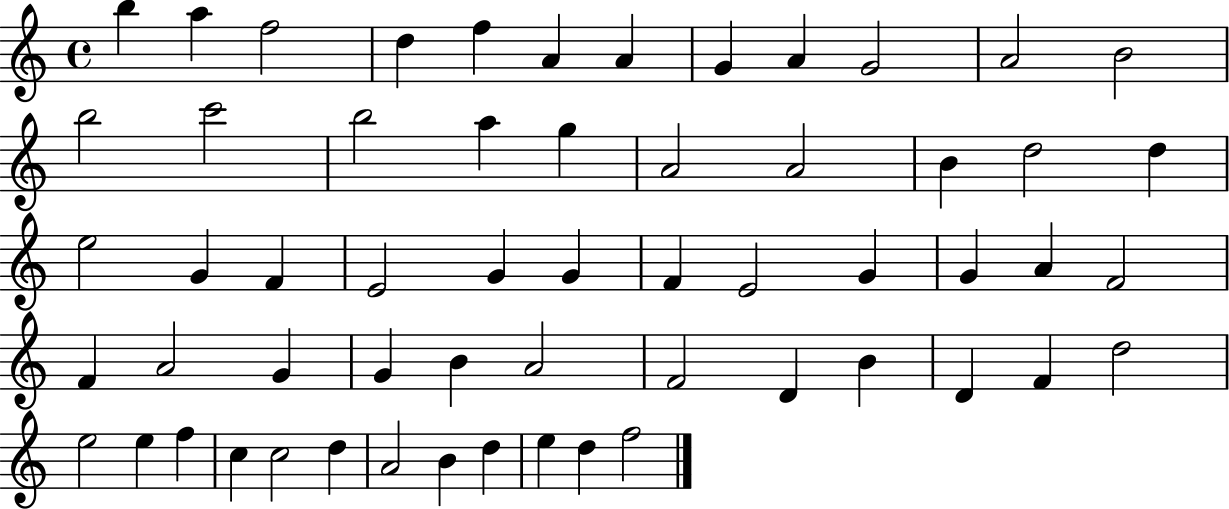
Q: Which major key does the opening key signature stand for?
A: C major